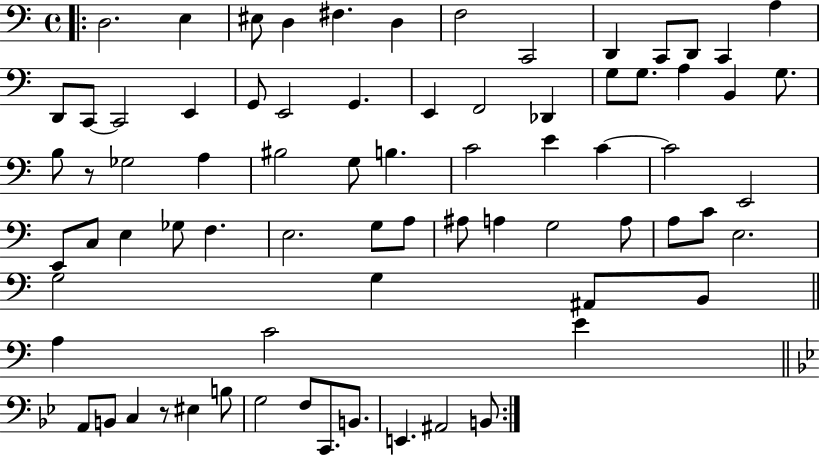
{
  \clef bass
  \time 4/4
  \defaultTimeSignature
  \key c \major
  \repeat volta 2 { \bar ".|:" d2. e4 | eis8 d4 fis4. d4 | f2 c,2 | d,4 c,8 d,8 c,4 a4 | \break d,8 c,8~ c,2 e,4 | g,8 e,2 g,4. | e,4 f,2 des,4 | g8 g8. a4 b,4 g8. | \break b8 r8 ges2 a4 | bis2 g8 b4. | c'2 e'4 c'4~ | c'2 e,2 | \break e,8 c8 e4 ges8 f4. | e2. g8 a8 | ais8 a4 g2 a8 | a8 c'8 e2. | \break g2 g4 ais,8 b,8 | \bar "||" \break \key c \major a4 c'2 e'4 | \bar "||" \break \key bes \major a,8 b,8 c4 r8 eis4 b8 | g2 f8 c,8. b,8. | e,4. ais,2 b,8 | }
}